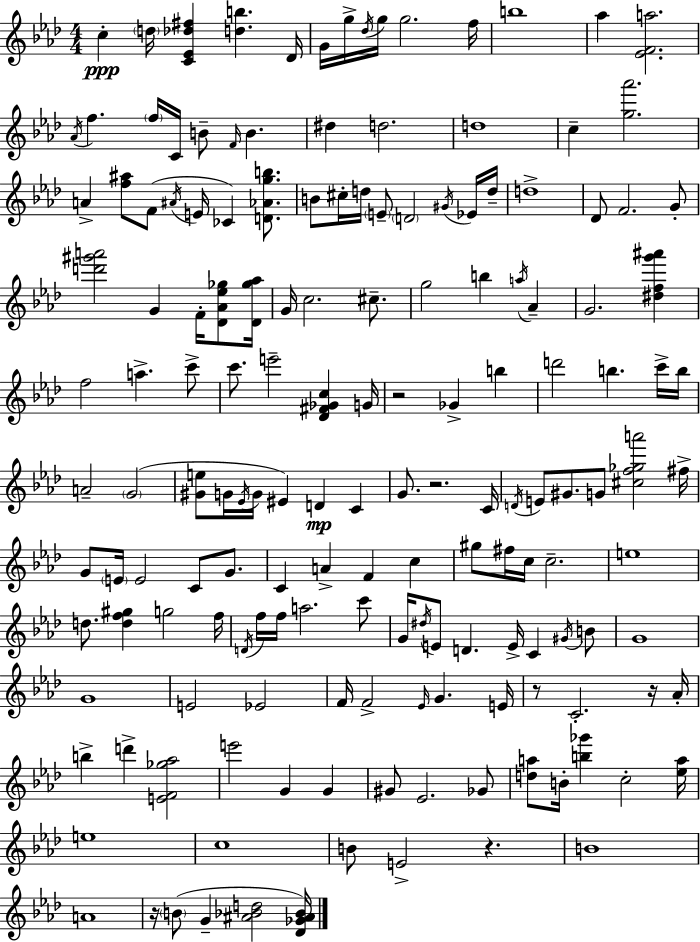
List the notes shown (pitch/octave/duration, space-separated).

C5/q D5/s [C4,Eb4,Db5,F#5]/q [D5,B5]/q. Db4/s G4/s G5/s {Db5/s} G5/s G5/h. F5/s B5/w Ab5/q [Eb4,F4,A5]/h. {Ab4/s} F5/q. F5/s C4/s B4/e {F4/s} B4/q. D#5/q D5/h. D5/w C5/q [G5,Ab6]/h. A4/q [F5,A#5]/e F4/e {A#4/s} E4/s Cb4/q [D4,Ab4,G5,B5]/e. B4/e C#5/s D5/s E4/e D4/h {G#4/s} Eb4/s D5/s D5/w Db4/e F4/h. G4/e [D6,G#6,A6]/h G4/q F4/s [Db4,Ab4,Eb5,Gb5]/e [Db4,Gb5,Ab5]/s G4/s C5/h. C#5/e. G5/h B5/q {A5/s} Ab4/q G4/h. [D#5,F5,G6,A#6]/q F5/h A5/q. C6/e C6/e. E6/h [Db4,F#4,Gb4,C5]/q G4/s R/h Gb4/q B5/q D6/h B5/q. C6/s B5/s A4/h G4/h [G#4,E5]/e G4/s {Eb4/s} G4/s E#4/q D4/q C4/q G4/e. R/h. C4/s {D4/s} E4/e G#4/e. G4/e [C#5,F5,Gb5,A6]/h F#5/s G4/e E4/s E4/h C4/e G4/e. C4/q A4/q F4/q C5/q G#5/e F#5/s C5/s C5/h. E5/w D5/e. [D5,F5,G#5]/q G5/h F5/s {D4/s} F5/s F5/s A5/h. C6/e G4/s {D#5/s} E4/e D4/q. E4/s C4/q {G#4/s} B4/e G4/w G4/w E4/h Eb4/h F4/s F4/h {Eb4/s} G4/q. E4/s R/e C4/h. R/s Ab4/s B5/q D6/q [E4,F4,Gb5,Ab5]/h E6/h G4/q G4/q G#4/e Eb4/h. Gb4/e [D5,A5]/e B4/s [B5,Gb6]/q C5/h [Eb5,A5]/s E5/w C5/w B4/e E4/h R/q. B4/w A4/w R/s B4/e G4/q [A#4,Bb4,D5]/h [Db4,Gb4,A#4,Bb4]/s